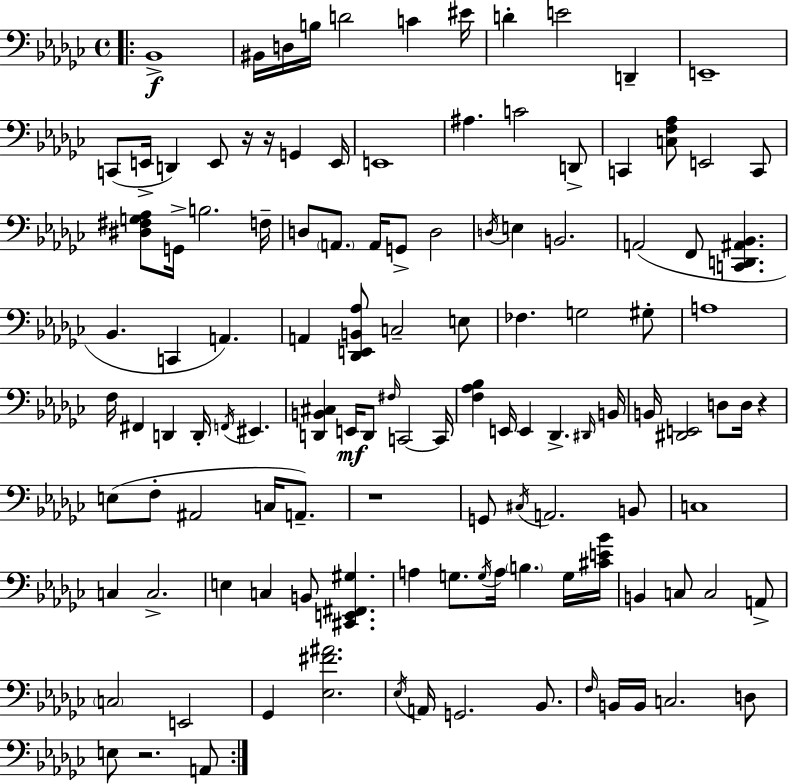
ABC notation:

X:1
T:
M:C
L:1/8
K:Ebm clef=bass
|: !f!!accent!B,,8 | ^B,,/2 =D,/2 =B,/2 =D4 =C2 ^E/2 | .=D2 =E4 !tenuto!=D,,2 | !tenuto!=E,,8 |
(=C,, !accent!=E,,/2 =D,,2) =E,, z/2 z/2 =G,,2 =E,,/2 | =E,,8 | ^A,3 =C4 !accent!=D,, | =C,,2 [=C,F,A,] =E,,4 =C,, |
[^D,^F,=G,A,] !accent!=G,,/2 =B,6 !tenuto!=F,/2 | =D, =A,,3/2 =A,,/2 !accent!=G,, =D,4 | {/=D,/2} =E,2 =B,,6 | (=A,,4 F,, [=C,,=D,,^A,,B,,]3 |
B,,3 =C,,2 =A,,3) | =A,,2 [D,,=E,,=B,,_A,] !tenuto!=C,4 =E, | _F,3 =G,4 .^G, | =A,8 |
F,/2 ^F,,2 =D,,2 .=D,,/2 {/=F,,/2} ^E,,3 | [=D,,=B,,^C,]2 !mf!=E,,/2 =D,, {^F,/2} =C,,4- =C,,/2 | [F,A,B,]2 =E,,/2 =E,,2 !accent!D,,3 {^D,,/2} =B,,/2 | =B,,/2 [^D,,=E,,]4 =D, =D,/2 z2 |
(=E, .F, ^A,,4 =C,/2 !tenuto!=A,,3/2) | z8 | =G,, {/^C,/2} =A,,6 =B,, | =C,8 |
=C,2 !accent!=C,6 | =E,2 =C,2 =B,, [^C,,=E,,^F,,^G,]3 | =A,2 =G,3/2 {/=G,/2} =A,/2 =B,3 =G,/2 [^C=E_B]/2 | =B,,2 =C, =C,4 !accent!=A,, |
=C,4 =E,,4 | G,,2 [E,^F^A]6 | {/E,/2} =A,,/2 =G,,6 B,,3/2 | {F,/2} =B,,/2 =B,,/2 =C,6 =D, |
=E, z6 =A,, :|